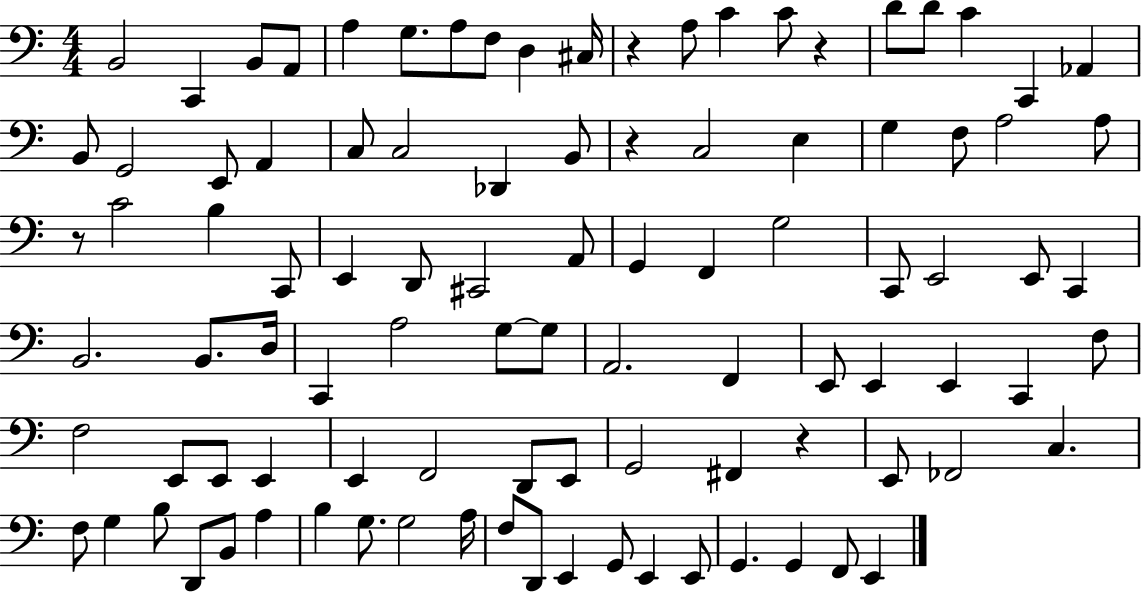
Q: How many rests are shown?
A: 5